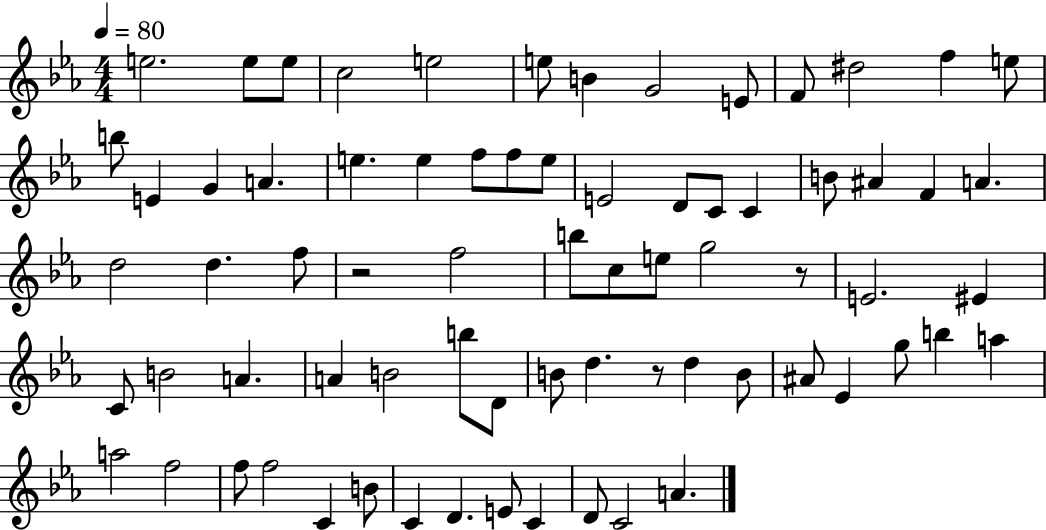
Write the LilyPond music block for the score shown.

{
  \clef treble
  \numericTimeSignature
  \time 4/4
  \key ees \major
  \tempo 4 = 80
  e''2. e''8 e''8 | c''2 e''2 | e''8 b'4 g'2 e'8 | f'8 dis''2 f''4 e''8 | \break b''8 e'4 g'4 a'4. | e''4. e''4 f''8 f''8 e''8 | e'2 d'8 c'8 c'4 | b'8 ais'4 f'4 a'4. | \break d''2 d''4. f''8 | r2 f''2 | b''8 c''8 e''8 g''2 r8 | e'2. eis'4 | \break c'8 b'2 a'4. | a'4 b'2 b''8 d'8 | b'8 d''4. r8 d''4 b'8 | ais'8 ees'4 g''8 b''4 a''4 | \break a''2 f''2 | f''8 f''2 c'4 b'8 | c'4 d'4. e'8 c'4 | d'8 c'2 a'4. | \break \bar "|."
}